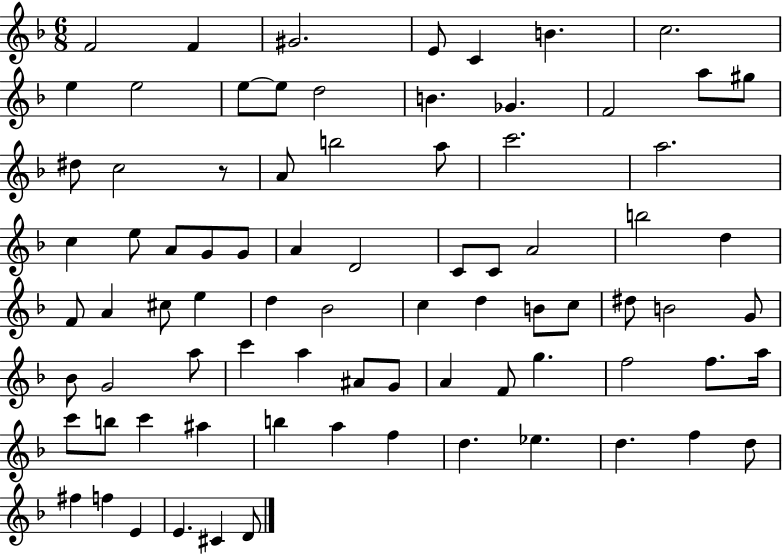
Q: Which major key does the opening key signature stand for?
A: F major